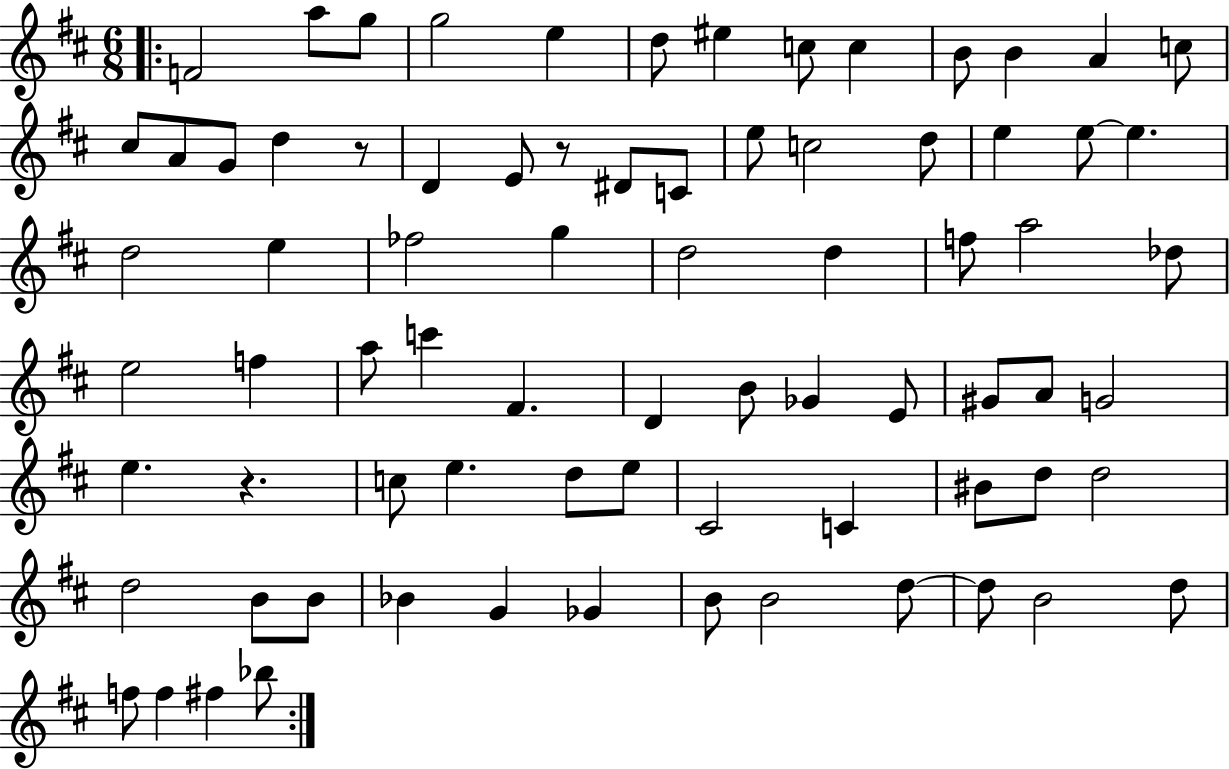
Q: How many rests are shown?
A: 3